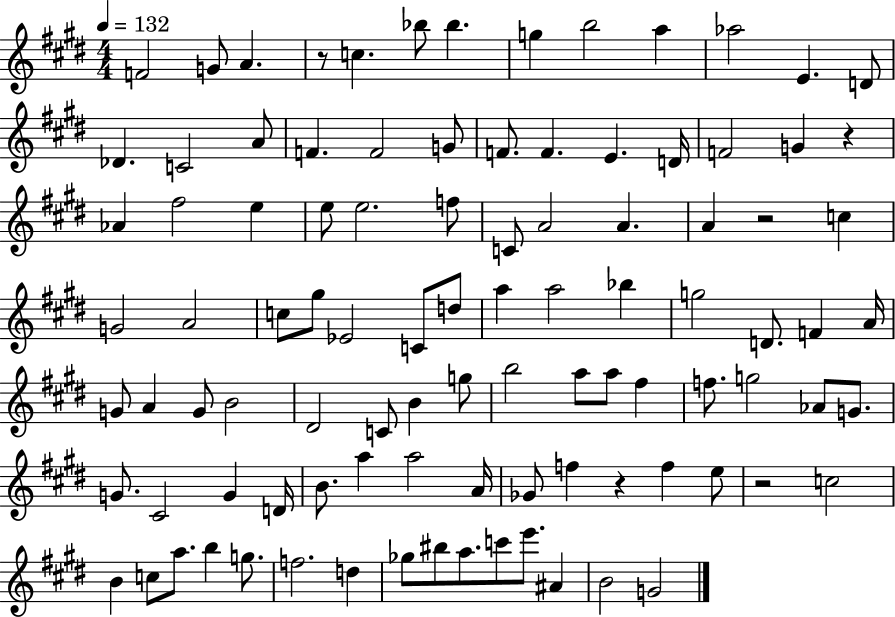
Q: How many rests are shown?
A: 5